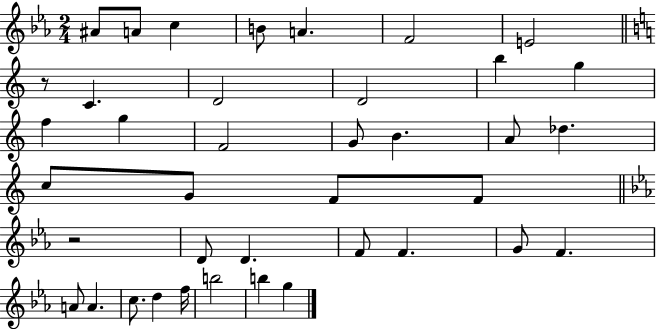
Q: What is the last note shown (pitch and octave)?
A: G5